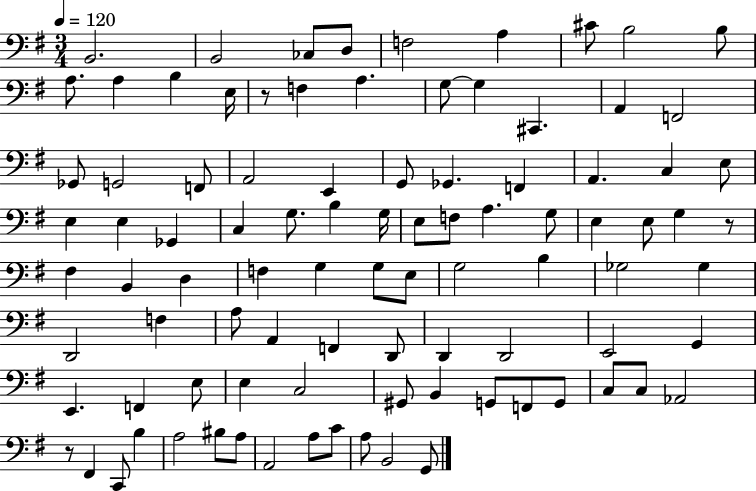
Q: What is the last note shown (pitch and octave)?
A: G2